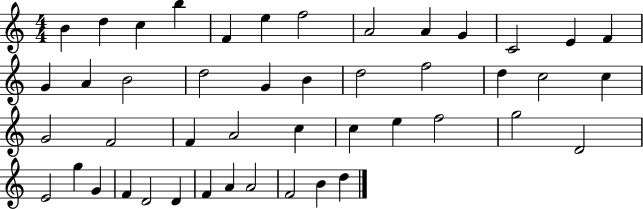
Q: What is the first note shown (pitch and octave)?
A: B4